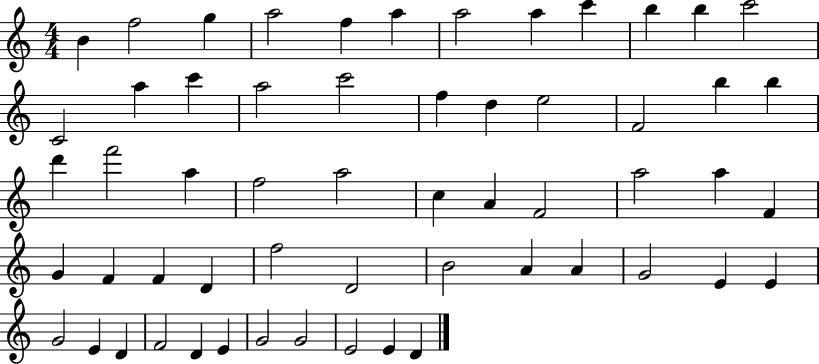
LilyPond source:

{
  \clef treble
  \numericTimeSignature
  \time 4/4
  \key c \major
  b'4 f''2 g''4 | a''2 f''4 a''4 | a''2 a''4 c'''4 | b''4 b''4 c'''2 | \break c'2 a''4 c'''4 | a''2 c'''2 | f''4 d''4 e''2 | f'2 b''4 b''4 | \break d'''4 f'''2 a''4 | f''2 a''2 | c''4 a'4 f'2 | a''2 a''4 f'4 | \break g'4 f'4 f'4 d'4 | f''2 d'2 | b'2 a'4 a'4 | g'2 e'4 e'4 | \break g'2 e'4 d'4 | f'2 d'4 e'4 | g'2 g'2 | e'2 e'4 d'4 | \break \bar "|."
}